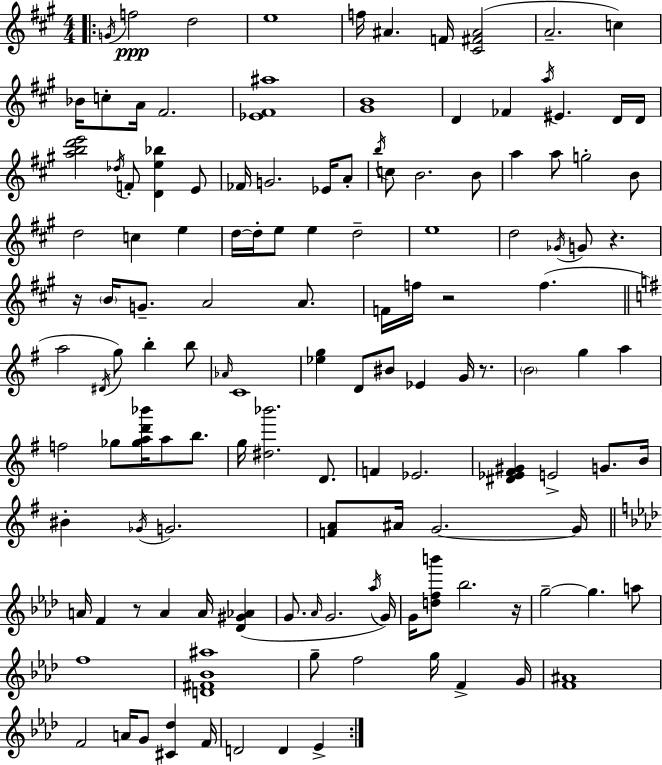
{G4/s} F5/h D5/h E5/w F5/s A#4/q. F4/s [C#4,F#4,A#4]/h A4/h. C5/q Bb4/s C5/e A4/s F#4/h. [Eb4,F#4,A#5]/w [G#4,B4]/w D4/q Fb4/q {A5/s} E#4/q. D4/s D4/s [A5,B5,D6,E6]/h {Db5/s} F4/e [D4,E5,Bb5]/q E4/e Fb4/s G4/h. Eb4/s A4/e {B5/s} C5/e B4/h. B4/e A5/q A5/e G5/h B4/e D5/h C5/q E5/q D5/s D5/s E5/e E5/q D5/h E5/w D5/h {Gb4/s} G4/e R/q. R/s B4/s G4/e. A4/h A4/e. F4/s F5/s R/h F5/q. A5/h {D#4/s} G5/e B5/q B5/e {Ab4/s} C4/w [Eb5,G5]/q D4/e B#4/e Eb4/q G4/s R/e. B4/h G5/q A5/q F5/h Gb5/e [Gb5,A5,D6,Bb6]/s A5/e B5/e. G5/s [D#5,Bb6]/h. D4/e. F4/q Eb4/h. [D#4,Eb4,F#4,G#4]/q E4/h G4/e. B4/s B#4/q {Gb4/s} G4/h. [F4,A4]/e A#4/s G4/h. G4/s A4/s F4/q R/e A4/q A4/s [Db4,G#4,Ab4]/q G4/e. {Ab4/s} G4/h. {Ab5/s} G4/s G4/s [D5,F5,B6]/e Bb5/h. R/s G5/h G5/q. A5/e F5/w [D4,F#4,Bb4,A#5]/w G5/e F5/h G5/s F4/q G4/s [F4,A#4]/w F4/h A4/s G4/e [C#4,Db5]/q F4/s D4/h D4/q Eb4/q